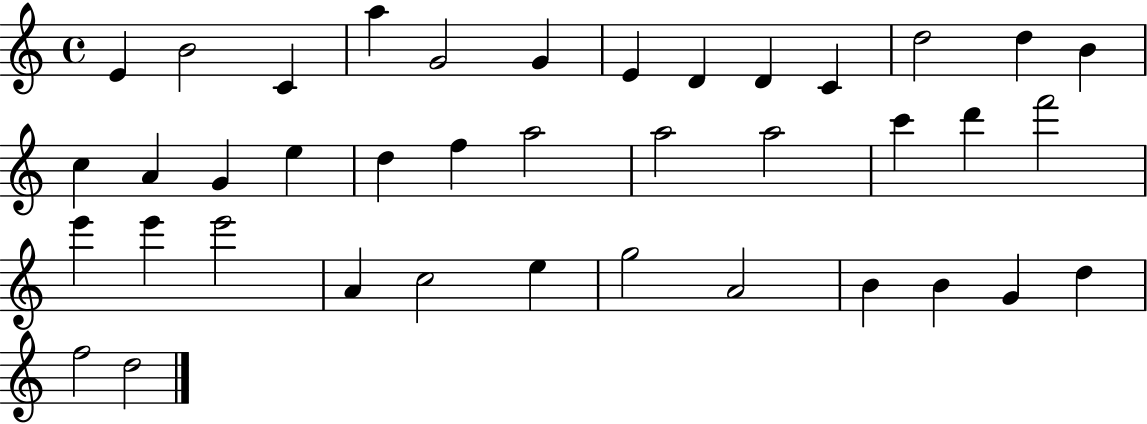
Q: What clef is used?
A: treble